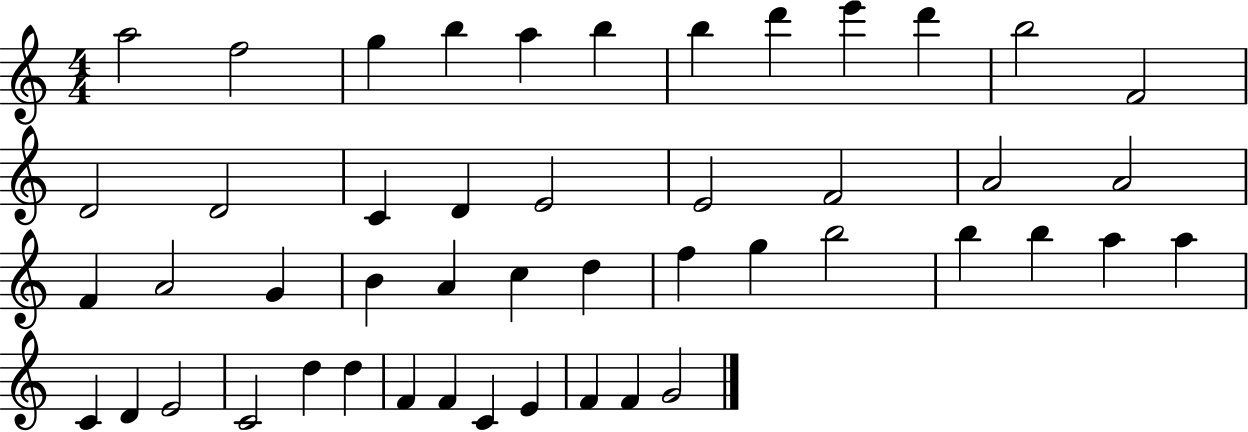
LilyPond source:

{
  \clef treble
  \numericTimeSignature
  \time 4/4
  \key c \major
  a''2 f''2 | g''4 b''4 a''4 b''4 | b''4 d'''4 e'''4 d'''4 | b''2 f'2 | \break d'2 d'2 | c'4 d'4 e'2 | e'2 f'2 | a'2 a'2 | \break f'4 a'2 g'4 | b'4 a'4 c''4 d''4 | f''4 g''4 b''2 | b''4 b''4 a''4 a''4 | \break c'4 d'4 e'2 | c'2 d''4 d''4 | f'4 f'4 c'4 e'4 | f'4 f'4 g'2 | \break \bar "|."
}